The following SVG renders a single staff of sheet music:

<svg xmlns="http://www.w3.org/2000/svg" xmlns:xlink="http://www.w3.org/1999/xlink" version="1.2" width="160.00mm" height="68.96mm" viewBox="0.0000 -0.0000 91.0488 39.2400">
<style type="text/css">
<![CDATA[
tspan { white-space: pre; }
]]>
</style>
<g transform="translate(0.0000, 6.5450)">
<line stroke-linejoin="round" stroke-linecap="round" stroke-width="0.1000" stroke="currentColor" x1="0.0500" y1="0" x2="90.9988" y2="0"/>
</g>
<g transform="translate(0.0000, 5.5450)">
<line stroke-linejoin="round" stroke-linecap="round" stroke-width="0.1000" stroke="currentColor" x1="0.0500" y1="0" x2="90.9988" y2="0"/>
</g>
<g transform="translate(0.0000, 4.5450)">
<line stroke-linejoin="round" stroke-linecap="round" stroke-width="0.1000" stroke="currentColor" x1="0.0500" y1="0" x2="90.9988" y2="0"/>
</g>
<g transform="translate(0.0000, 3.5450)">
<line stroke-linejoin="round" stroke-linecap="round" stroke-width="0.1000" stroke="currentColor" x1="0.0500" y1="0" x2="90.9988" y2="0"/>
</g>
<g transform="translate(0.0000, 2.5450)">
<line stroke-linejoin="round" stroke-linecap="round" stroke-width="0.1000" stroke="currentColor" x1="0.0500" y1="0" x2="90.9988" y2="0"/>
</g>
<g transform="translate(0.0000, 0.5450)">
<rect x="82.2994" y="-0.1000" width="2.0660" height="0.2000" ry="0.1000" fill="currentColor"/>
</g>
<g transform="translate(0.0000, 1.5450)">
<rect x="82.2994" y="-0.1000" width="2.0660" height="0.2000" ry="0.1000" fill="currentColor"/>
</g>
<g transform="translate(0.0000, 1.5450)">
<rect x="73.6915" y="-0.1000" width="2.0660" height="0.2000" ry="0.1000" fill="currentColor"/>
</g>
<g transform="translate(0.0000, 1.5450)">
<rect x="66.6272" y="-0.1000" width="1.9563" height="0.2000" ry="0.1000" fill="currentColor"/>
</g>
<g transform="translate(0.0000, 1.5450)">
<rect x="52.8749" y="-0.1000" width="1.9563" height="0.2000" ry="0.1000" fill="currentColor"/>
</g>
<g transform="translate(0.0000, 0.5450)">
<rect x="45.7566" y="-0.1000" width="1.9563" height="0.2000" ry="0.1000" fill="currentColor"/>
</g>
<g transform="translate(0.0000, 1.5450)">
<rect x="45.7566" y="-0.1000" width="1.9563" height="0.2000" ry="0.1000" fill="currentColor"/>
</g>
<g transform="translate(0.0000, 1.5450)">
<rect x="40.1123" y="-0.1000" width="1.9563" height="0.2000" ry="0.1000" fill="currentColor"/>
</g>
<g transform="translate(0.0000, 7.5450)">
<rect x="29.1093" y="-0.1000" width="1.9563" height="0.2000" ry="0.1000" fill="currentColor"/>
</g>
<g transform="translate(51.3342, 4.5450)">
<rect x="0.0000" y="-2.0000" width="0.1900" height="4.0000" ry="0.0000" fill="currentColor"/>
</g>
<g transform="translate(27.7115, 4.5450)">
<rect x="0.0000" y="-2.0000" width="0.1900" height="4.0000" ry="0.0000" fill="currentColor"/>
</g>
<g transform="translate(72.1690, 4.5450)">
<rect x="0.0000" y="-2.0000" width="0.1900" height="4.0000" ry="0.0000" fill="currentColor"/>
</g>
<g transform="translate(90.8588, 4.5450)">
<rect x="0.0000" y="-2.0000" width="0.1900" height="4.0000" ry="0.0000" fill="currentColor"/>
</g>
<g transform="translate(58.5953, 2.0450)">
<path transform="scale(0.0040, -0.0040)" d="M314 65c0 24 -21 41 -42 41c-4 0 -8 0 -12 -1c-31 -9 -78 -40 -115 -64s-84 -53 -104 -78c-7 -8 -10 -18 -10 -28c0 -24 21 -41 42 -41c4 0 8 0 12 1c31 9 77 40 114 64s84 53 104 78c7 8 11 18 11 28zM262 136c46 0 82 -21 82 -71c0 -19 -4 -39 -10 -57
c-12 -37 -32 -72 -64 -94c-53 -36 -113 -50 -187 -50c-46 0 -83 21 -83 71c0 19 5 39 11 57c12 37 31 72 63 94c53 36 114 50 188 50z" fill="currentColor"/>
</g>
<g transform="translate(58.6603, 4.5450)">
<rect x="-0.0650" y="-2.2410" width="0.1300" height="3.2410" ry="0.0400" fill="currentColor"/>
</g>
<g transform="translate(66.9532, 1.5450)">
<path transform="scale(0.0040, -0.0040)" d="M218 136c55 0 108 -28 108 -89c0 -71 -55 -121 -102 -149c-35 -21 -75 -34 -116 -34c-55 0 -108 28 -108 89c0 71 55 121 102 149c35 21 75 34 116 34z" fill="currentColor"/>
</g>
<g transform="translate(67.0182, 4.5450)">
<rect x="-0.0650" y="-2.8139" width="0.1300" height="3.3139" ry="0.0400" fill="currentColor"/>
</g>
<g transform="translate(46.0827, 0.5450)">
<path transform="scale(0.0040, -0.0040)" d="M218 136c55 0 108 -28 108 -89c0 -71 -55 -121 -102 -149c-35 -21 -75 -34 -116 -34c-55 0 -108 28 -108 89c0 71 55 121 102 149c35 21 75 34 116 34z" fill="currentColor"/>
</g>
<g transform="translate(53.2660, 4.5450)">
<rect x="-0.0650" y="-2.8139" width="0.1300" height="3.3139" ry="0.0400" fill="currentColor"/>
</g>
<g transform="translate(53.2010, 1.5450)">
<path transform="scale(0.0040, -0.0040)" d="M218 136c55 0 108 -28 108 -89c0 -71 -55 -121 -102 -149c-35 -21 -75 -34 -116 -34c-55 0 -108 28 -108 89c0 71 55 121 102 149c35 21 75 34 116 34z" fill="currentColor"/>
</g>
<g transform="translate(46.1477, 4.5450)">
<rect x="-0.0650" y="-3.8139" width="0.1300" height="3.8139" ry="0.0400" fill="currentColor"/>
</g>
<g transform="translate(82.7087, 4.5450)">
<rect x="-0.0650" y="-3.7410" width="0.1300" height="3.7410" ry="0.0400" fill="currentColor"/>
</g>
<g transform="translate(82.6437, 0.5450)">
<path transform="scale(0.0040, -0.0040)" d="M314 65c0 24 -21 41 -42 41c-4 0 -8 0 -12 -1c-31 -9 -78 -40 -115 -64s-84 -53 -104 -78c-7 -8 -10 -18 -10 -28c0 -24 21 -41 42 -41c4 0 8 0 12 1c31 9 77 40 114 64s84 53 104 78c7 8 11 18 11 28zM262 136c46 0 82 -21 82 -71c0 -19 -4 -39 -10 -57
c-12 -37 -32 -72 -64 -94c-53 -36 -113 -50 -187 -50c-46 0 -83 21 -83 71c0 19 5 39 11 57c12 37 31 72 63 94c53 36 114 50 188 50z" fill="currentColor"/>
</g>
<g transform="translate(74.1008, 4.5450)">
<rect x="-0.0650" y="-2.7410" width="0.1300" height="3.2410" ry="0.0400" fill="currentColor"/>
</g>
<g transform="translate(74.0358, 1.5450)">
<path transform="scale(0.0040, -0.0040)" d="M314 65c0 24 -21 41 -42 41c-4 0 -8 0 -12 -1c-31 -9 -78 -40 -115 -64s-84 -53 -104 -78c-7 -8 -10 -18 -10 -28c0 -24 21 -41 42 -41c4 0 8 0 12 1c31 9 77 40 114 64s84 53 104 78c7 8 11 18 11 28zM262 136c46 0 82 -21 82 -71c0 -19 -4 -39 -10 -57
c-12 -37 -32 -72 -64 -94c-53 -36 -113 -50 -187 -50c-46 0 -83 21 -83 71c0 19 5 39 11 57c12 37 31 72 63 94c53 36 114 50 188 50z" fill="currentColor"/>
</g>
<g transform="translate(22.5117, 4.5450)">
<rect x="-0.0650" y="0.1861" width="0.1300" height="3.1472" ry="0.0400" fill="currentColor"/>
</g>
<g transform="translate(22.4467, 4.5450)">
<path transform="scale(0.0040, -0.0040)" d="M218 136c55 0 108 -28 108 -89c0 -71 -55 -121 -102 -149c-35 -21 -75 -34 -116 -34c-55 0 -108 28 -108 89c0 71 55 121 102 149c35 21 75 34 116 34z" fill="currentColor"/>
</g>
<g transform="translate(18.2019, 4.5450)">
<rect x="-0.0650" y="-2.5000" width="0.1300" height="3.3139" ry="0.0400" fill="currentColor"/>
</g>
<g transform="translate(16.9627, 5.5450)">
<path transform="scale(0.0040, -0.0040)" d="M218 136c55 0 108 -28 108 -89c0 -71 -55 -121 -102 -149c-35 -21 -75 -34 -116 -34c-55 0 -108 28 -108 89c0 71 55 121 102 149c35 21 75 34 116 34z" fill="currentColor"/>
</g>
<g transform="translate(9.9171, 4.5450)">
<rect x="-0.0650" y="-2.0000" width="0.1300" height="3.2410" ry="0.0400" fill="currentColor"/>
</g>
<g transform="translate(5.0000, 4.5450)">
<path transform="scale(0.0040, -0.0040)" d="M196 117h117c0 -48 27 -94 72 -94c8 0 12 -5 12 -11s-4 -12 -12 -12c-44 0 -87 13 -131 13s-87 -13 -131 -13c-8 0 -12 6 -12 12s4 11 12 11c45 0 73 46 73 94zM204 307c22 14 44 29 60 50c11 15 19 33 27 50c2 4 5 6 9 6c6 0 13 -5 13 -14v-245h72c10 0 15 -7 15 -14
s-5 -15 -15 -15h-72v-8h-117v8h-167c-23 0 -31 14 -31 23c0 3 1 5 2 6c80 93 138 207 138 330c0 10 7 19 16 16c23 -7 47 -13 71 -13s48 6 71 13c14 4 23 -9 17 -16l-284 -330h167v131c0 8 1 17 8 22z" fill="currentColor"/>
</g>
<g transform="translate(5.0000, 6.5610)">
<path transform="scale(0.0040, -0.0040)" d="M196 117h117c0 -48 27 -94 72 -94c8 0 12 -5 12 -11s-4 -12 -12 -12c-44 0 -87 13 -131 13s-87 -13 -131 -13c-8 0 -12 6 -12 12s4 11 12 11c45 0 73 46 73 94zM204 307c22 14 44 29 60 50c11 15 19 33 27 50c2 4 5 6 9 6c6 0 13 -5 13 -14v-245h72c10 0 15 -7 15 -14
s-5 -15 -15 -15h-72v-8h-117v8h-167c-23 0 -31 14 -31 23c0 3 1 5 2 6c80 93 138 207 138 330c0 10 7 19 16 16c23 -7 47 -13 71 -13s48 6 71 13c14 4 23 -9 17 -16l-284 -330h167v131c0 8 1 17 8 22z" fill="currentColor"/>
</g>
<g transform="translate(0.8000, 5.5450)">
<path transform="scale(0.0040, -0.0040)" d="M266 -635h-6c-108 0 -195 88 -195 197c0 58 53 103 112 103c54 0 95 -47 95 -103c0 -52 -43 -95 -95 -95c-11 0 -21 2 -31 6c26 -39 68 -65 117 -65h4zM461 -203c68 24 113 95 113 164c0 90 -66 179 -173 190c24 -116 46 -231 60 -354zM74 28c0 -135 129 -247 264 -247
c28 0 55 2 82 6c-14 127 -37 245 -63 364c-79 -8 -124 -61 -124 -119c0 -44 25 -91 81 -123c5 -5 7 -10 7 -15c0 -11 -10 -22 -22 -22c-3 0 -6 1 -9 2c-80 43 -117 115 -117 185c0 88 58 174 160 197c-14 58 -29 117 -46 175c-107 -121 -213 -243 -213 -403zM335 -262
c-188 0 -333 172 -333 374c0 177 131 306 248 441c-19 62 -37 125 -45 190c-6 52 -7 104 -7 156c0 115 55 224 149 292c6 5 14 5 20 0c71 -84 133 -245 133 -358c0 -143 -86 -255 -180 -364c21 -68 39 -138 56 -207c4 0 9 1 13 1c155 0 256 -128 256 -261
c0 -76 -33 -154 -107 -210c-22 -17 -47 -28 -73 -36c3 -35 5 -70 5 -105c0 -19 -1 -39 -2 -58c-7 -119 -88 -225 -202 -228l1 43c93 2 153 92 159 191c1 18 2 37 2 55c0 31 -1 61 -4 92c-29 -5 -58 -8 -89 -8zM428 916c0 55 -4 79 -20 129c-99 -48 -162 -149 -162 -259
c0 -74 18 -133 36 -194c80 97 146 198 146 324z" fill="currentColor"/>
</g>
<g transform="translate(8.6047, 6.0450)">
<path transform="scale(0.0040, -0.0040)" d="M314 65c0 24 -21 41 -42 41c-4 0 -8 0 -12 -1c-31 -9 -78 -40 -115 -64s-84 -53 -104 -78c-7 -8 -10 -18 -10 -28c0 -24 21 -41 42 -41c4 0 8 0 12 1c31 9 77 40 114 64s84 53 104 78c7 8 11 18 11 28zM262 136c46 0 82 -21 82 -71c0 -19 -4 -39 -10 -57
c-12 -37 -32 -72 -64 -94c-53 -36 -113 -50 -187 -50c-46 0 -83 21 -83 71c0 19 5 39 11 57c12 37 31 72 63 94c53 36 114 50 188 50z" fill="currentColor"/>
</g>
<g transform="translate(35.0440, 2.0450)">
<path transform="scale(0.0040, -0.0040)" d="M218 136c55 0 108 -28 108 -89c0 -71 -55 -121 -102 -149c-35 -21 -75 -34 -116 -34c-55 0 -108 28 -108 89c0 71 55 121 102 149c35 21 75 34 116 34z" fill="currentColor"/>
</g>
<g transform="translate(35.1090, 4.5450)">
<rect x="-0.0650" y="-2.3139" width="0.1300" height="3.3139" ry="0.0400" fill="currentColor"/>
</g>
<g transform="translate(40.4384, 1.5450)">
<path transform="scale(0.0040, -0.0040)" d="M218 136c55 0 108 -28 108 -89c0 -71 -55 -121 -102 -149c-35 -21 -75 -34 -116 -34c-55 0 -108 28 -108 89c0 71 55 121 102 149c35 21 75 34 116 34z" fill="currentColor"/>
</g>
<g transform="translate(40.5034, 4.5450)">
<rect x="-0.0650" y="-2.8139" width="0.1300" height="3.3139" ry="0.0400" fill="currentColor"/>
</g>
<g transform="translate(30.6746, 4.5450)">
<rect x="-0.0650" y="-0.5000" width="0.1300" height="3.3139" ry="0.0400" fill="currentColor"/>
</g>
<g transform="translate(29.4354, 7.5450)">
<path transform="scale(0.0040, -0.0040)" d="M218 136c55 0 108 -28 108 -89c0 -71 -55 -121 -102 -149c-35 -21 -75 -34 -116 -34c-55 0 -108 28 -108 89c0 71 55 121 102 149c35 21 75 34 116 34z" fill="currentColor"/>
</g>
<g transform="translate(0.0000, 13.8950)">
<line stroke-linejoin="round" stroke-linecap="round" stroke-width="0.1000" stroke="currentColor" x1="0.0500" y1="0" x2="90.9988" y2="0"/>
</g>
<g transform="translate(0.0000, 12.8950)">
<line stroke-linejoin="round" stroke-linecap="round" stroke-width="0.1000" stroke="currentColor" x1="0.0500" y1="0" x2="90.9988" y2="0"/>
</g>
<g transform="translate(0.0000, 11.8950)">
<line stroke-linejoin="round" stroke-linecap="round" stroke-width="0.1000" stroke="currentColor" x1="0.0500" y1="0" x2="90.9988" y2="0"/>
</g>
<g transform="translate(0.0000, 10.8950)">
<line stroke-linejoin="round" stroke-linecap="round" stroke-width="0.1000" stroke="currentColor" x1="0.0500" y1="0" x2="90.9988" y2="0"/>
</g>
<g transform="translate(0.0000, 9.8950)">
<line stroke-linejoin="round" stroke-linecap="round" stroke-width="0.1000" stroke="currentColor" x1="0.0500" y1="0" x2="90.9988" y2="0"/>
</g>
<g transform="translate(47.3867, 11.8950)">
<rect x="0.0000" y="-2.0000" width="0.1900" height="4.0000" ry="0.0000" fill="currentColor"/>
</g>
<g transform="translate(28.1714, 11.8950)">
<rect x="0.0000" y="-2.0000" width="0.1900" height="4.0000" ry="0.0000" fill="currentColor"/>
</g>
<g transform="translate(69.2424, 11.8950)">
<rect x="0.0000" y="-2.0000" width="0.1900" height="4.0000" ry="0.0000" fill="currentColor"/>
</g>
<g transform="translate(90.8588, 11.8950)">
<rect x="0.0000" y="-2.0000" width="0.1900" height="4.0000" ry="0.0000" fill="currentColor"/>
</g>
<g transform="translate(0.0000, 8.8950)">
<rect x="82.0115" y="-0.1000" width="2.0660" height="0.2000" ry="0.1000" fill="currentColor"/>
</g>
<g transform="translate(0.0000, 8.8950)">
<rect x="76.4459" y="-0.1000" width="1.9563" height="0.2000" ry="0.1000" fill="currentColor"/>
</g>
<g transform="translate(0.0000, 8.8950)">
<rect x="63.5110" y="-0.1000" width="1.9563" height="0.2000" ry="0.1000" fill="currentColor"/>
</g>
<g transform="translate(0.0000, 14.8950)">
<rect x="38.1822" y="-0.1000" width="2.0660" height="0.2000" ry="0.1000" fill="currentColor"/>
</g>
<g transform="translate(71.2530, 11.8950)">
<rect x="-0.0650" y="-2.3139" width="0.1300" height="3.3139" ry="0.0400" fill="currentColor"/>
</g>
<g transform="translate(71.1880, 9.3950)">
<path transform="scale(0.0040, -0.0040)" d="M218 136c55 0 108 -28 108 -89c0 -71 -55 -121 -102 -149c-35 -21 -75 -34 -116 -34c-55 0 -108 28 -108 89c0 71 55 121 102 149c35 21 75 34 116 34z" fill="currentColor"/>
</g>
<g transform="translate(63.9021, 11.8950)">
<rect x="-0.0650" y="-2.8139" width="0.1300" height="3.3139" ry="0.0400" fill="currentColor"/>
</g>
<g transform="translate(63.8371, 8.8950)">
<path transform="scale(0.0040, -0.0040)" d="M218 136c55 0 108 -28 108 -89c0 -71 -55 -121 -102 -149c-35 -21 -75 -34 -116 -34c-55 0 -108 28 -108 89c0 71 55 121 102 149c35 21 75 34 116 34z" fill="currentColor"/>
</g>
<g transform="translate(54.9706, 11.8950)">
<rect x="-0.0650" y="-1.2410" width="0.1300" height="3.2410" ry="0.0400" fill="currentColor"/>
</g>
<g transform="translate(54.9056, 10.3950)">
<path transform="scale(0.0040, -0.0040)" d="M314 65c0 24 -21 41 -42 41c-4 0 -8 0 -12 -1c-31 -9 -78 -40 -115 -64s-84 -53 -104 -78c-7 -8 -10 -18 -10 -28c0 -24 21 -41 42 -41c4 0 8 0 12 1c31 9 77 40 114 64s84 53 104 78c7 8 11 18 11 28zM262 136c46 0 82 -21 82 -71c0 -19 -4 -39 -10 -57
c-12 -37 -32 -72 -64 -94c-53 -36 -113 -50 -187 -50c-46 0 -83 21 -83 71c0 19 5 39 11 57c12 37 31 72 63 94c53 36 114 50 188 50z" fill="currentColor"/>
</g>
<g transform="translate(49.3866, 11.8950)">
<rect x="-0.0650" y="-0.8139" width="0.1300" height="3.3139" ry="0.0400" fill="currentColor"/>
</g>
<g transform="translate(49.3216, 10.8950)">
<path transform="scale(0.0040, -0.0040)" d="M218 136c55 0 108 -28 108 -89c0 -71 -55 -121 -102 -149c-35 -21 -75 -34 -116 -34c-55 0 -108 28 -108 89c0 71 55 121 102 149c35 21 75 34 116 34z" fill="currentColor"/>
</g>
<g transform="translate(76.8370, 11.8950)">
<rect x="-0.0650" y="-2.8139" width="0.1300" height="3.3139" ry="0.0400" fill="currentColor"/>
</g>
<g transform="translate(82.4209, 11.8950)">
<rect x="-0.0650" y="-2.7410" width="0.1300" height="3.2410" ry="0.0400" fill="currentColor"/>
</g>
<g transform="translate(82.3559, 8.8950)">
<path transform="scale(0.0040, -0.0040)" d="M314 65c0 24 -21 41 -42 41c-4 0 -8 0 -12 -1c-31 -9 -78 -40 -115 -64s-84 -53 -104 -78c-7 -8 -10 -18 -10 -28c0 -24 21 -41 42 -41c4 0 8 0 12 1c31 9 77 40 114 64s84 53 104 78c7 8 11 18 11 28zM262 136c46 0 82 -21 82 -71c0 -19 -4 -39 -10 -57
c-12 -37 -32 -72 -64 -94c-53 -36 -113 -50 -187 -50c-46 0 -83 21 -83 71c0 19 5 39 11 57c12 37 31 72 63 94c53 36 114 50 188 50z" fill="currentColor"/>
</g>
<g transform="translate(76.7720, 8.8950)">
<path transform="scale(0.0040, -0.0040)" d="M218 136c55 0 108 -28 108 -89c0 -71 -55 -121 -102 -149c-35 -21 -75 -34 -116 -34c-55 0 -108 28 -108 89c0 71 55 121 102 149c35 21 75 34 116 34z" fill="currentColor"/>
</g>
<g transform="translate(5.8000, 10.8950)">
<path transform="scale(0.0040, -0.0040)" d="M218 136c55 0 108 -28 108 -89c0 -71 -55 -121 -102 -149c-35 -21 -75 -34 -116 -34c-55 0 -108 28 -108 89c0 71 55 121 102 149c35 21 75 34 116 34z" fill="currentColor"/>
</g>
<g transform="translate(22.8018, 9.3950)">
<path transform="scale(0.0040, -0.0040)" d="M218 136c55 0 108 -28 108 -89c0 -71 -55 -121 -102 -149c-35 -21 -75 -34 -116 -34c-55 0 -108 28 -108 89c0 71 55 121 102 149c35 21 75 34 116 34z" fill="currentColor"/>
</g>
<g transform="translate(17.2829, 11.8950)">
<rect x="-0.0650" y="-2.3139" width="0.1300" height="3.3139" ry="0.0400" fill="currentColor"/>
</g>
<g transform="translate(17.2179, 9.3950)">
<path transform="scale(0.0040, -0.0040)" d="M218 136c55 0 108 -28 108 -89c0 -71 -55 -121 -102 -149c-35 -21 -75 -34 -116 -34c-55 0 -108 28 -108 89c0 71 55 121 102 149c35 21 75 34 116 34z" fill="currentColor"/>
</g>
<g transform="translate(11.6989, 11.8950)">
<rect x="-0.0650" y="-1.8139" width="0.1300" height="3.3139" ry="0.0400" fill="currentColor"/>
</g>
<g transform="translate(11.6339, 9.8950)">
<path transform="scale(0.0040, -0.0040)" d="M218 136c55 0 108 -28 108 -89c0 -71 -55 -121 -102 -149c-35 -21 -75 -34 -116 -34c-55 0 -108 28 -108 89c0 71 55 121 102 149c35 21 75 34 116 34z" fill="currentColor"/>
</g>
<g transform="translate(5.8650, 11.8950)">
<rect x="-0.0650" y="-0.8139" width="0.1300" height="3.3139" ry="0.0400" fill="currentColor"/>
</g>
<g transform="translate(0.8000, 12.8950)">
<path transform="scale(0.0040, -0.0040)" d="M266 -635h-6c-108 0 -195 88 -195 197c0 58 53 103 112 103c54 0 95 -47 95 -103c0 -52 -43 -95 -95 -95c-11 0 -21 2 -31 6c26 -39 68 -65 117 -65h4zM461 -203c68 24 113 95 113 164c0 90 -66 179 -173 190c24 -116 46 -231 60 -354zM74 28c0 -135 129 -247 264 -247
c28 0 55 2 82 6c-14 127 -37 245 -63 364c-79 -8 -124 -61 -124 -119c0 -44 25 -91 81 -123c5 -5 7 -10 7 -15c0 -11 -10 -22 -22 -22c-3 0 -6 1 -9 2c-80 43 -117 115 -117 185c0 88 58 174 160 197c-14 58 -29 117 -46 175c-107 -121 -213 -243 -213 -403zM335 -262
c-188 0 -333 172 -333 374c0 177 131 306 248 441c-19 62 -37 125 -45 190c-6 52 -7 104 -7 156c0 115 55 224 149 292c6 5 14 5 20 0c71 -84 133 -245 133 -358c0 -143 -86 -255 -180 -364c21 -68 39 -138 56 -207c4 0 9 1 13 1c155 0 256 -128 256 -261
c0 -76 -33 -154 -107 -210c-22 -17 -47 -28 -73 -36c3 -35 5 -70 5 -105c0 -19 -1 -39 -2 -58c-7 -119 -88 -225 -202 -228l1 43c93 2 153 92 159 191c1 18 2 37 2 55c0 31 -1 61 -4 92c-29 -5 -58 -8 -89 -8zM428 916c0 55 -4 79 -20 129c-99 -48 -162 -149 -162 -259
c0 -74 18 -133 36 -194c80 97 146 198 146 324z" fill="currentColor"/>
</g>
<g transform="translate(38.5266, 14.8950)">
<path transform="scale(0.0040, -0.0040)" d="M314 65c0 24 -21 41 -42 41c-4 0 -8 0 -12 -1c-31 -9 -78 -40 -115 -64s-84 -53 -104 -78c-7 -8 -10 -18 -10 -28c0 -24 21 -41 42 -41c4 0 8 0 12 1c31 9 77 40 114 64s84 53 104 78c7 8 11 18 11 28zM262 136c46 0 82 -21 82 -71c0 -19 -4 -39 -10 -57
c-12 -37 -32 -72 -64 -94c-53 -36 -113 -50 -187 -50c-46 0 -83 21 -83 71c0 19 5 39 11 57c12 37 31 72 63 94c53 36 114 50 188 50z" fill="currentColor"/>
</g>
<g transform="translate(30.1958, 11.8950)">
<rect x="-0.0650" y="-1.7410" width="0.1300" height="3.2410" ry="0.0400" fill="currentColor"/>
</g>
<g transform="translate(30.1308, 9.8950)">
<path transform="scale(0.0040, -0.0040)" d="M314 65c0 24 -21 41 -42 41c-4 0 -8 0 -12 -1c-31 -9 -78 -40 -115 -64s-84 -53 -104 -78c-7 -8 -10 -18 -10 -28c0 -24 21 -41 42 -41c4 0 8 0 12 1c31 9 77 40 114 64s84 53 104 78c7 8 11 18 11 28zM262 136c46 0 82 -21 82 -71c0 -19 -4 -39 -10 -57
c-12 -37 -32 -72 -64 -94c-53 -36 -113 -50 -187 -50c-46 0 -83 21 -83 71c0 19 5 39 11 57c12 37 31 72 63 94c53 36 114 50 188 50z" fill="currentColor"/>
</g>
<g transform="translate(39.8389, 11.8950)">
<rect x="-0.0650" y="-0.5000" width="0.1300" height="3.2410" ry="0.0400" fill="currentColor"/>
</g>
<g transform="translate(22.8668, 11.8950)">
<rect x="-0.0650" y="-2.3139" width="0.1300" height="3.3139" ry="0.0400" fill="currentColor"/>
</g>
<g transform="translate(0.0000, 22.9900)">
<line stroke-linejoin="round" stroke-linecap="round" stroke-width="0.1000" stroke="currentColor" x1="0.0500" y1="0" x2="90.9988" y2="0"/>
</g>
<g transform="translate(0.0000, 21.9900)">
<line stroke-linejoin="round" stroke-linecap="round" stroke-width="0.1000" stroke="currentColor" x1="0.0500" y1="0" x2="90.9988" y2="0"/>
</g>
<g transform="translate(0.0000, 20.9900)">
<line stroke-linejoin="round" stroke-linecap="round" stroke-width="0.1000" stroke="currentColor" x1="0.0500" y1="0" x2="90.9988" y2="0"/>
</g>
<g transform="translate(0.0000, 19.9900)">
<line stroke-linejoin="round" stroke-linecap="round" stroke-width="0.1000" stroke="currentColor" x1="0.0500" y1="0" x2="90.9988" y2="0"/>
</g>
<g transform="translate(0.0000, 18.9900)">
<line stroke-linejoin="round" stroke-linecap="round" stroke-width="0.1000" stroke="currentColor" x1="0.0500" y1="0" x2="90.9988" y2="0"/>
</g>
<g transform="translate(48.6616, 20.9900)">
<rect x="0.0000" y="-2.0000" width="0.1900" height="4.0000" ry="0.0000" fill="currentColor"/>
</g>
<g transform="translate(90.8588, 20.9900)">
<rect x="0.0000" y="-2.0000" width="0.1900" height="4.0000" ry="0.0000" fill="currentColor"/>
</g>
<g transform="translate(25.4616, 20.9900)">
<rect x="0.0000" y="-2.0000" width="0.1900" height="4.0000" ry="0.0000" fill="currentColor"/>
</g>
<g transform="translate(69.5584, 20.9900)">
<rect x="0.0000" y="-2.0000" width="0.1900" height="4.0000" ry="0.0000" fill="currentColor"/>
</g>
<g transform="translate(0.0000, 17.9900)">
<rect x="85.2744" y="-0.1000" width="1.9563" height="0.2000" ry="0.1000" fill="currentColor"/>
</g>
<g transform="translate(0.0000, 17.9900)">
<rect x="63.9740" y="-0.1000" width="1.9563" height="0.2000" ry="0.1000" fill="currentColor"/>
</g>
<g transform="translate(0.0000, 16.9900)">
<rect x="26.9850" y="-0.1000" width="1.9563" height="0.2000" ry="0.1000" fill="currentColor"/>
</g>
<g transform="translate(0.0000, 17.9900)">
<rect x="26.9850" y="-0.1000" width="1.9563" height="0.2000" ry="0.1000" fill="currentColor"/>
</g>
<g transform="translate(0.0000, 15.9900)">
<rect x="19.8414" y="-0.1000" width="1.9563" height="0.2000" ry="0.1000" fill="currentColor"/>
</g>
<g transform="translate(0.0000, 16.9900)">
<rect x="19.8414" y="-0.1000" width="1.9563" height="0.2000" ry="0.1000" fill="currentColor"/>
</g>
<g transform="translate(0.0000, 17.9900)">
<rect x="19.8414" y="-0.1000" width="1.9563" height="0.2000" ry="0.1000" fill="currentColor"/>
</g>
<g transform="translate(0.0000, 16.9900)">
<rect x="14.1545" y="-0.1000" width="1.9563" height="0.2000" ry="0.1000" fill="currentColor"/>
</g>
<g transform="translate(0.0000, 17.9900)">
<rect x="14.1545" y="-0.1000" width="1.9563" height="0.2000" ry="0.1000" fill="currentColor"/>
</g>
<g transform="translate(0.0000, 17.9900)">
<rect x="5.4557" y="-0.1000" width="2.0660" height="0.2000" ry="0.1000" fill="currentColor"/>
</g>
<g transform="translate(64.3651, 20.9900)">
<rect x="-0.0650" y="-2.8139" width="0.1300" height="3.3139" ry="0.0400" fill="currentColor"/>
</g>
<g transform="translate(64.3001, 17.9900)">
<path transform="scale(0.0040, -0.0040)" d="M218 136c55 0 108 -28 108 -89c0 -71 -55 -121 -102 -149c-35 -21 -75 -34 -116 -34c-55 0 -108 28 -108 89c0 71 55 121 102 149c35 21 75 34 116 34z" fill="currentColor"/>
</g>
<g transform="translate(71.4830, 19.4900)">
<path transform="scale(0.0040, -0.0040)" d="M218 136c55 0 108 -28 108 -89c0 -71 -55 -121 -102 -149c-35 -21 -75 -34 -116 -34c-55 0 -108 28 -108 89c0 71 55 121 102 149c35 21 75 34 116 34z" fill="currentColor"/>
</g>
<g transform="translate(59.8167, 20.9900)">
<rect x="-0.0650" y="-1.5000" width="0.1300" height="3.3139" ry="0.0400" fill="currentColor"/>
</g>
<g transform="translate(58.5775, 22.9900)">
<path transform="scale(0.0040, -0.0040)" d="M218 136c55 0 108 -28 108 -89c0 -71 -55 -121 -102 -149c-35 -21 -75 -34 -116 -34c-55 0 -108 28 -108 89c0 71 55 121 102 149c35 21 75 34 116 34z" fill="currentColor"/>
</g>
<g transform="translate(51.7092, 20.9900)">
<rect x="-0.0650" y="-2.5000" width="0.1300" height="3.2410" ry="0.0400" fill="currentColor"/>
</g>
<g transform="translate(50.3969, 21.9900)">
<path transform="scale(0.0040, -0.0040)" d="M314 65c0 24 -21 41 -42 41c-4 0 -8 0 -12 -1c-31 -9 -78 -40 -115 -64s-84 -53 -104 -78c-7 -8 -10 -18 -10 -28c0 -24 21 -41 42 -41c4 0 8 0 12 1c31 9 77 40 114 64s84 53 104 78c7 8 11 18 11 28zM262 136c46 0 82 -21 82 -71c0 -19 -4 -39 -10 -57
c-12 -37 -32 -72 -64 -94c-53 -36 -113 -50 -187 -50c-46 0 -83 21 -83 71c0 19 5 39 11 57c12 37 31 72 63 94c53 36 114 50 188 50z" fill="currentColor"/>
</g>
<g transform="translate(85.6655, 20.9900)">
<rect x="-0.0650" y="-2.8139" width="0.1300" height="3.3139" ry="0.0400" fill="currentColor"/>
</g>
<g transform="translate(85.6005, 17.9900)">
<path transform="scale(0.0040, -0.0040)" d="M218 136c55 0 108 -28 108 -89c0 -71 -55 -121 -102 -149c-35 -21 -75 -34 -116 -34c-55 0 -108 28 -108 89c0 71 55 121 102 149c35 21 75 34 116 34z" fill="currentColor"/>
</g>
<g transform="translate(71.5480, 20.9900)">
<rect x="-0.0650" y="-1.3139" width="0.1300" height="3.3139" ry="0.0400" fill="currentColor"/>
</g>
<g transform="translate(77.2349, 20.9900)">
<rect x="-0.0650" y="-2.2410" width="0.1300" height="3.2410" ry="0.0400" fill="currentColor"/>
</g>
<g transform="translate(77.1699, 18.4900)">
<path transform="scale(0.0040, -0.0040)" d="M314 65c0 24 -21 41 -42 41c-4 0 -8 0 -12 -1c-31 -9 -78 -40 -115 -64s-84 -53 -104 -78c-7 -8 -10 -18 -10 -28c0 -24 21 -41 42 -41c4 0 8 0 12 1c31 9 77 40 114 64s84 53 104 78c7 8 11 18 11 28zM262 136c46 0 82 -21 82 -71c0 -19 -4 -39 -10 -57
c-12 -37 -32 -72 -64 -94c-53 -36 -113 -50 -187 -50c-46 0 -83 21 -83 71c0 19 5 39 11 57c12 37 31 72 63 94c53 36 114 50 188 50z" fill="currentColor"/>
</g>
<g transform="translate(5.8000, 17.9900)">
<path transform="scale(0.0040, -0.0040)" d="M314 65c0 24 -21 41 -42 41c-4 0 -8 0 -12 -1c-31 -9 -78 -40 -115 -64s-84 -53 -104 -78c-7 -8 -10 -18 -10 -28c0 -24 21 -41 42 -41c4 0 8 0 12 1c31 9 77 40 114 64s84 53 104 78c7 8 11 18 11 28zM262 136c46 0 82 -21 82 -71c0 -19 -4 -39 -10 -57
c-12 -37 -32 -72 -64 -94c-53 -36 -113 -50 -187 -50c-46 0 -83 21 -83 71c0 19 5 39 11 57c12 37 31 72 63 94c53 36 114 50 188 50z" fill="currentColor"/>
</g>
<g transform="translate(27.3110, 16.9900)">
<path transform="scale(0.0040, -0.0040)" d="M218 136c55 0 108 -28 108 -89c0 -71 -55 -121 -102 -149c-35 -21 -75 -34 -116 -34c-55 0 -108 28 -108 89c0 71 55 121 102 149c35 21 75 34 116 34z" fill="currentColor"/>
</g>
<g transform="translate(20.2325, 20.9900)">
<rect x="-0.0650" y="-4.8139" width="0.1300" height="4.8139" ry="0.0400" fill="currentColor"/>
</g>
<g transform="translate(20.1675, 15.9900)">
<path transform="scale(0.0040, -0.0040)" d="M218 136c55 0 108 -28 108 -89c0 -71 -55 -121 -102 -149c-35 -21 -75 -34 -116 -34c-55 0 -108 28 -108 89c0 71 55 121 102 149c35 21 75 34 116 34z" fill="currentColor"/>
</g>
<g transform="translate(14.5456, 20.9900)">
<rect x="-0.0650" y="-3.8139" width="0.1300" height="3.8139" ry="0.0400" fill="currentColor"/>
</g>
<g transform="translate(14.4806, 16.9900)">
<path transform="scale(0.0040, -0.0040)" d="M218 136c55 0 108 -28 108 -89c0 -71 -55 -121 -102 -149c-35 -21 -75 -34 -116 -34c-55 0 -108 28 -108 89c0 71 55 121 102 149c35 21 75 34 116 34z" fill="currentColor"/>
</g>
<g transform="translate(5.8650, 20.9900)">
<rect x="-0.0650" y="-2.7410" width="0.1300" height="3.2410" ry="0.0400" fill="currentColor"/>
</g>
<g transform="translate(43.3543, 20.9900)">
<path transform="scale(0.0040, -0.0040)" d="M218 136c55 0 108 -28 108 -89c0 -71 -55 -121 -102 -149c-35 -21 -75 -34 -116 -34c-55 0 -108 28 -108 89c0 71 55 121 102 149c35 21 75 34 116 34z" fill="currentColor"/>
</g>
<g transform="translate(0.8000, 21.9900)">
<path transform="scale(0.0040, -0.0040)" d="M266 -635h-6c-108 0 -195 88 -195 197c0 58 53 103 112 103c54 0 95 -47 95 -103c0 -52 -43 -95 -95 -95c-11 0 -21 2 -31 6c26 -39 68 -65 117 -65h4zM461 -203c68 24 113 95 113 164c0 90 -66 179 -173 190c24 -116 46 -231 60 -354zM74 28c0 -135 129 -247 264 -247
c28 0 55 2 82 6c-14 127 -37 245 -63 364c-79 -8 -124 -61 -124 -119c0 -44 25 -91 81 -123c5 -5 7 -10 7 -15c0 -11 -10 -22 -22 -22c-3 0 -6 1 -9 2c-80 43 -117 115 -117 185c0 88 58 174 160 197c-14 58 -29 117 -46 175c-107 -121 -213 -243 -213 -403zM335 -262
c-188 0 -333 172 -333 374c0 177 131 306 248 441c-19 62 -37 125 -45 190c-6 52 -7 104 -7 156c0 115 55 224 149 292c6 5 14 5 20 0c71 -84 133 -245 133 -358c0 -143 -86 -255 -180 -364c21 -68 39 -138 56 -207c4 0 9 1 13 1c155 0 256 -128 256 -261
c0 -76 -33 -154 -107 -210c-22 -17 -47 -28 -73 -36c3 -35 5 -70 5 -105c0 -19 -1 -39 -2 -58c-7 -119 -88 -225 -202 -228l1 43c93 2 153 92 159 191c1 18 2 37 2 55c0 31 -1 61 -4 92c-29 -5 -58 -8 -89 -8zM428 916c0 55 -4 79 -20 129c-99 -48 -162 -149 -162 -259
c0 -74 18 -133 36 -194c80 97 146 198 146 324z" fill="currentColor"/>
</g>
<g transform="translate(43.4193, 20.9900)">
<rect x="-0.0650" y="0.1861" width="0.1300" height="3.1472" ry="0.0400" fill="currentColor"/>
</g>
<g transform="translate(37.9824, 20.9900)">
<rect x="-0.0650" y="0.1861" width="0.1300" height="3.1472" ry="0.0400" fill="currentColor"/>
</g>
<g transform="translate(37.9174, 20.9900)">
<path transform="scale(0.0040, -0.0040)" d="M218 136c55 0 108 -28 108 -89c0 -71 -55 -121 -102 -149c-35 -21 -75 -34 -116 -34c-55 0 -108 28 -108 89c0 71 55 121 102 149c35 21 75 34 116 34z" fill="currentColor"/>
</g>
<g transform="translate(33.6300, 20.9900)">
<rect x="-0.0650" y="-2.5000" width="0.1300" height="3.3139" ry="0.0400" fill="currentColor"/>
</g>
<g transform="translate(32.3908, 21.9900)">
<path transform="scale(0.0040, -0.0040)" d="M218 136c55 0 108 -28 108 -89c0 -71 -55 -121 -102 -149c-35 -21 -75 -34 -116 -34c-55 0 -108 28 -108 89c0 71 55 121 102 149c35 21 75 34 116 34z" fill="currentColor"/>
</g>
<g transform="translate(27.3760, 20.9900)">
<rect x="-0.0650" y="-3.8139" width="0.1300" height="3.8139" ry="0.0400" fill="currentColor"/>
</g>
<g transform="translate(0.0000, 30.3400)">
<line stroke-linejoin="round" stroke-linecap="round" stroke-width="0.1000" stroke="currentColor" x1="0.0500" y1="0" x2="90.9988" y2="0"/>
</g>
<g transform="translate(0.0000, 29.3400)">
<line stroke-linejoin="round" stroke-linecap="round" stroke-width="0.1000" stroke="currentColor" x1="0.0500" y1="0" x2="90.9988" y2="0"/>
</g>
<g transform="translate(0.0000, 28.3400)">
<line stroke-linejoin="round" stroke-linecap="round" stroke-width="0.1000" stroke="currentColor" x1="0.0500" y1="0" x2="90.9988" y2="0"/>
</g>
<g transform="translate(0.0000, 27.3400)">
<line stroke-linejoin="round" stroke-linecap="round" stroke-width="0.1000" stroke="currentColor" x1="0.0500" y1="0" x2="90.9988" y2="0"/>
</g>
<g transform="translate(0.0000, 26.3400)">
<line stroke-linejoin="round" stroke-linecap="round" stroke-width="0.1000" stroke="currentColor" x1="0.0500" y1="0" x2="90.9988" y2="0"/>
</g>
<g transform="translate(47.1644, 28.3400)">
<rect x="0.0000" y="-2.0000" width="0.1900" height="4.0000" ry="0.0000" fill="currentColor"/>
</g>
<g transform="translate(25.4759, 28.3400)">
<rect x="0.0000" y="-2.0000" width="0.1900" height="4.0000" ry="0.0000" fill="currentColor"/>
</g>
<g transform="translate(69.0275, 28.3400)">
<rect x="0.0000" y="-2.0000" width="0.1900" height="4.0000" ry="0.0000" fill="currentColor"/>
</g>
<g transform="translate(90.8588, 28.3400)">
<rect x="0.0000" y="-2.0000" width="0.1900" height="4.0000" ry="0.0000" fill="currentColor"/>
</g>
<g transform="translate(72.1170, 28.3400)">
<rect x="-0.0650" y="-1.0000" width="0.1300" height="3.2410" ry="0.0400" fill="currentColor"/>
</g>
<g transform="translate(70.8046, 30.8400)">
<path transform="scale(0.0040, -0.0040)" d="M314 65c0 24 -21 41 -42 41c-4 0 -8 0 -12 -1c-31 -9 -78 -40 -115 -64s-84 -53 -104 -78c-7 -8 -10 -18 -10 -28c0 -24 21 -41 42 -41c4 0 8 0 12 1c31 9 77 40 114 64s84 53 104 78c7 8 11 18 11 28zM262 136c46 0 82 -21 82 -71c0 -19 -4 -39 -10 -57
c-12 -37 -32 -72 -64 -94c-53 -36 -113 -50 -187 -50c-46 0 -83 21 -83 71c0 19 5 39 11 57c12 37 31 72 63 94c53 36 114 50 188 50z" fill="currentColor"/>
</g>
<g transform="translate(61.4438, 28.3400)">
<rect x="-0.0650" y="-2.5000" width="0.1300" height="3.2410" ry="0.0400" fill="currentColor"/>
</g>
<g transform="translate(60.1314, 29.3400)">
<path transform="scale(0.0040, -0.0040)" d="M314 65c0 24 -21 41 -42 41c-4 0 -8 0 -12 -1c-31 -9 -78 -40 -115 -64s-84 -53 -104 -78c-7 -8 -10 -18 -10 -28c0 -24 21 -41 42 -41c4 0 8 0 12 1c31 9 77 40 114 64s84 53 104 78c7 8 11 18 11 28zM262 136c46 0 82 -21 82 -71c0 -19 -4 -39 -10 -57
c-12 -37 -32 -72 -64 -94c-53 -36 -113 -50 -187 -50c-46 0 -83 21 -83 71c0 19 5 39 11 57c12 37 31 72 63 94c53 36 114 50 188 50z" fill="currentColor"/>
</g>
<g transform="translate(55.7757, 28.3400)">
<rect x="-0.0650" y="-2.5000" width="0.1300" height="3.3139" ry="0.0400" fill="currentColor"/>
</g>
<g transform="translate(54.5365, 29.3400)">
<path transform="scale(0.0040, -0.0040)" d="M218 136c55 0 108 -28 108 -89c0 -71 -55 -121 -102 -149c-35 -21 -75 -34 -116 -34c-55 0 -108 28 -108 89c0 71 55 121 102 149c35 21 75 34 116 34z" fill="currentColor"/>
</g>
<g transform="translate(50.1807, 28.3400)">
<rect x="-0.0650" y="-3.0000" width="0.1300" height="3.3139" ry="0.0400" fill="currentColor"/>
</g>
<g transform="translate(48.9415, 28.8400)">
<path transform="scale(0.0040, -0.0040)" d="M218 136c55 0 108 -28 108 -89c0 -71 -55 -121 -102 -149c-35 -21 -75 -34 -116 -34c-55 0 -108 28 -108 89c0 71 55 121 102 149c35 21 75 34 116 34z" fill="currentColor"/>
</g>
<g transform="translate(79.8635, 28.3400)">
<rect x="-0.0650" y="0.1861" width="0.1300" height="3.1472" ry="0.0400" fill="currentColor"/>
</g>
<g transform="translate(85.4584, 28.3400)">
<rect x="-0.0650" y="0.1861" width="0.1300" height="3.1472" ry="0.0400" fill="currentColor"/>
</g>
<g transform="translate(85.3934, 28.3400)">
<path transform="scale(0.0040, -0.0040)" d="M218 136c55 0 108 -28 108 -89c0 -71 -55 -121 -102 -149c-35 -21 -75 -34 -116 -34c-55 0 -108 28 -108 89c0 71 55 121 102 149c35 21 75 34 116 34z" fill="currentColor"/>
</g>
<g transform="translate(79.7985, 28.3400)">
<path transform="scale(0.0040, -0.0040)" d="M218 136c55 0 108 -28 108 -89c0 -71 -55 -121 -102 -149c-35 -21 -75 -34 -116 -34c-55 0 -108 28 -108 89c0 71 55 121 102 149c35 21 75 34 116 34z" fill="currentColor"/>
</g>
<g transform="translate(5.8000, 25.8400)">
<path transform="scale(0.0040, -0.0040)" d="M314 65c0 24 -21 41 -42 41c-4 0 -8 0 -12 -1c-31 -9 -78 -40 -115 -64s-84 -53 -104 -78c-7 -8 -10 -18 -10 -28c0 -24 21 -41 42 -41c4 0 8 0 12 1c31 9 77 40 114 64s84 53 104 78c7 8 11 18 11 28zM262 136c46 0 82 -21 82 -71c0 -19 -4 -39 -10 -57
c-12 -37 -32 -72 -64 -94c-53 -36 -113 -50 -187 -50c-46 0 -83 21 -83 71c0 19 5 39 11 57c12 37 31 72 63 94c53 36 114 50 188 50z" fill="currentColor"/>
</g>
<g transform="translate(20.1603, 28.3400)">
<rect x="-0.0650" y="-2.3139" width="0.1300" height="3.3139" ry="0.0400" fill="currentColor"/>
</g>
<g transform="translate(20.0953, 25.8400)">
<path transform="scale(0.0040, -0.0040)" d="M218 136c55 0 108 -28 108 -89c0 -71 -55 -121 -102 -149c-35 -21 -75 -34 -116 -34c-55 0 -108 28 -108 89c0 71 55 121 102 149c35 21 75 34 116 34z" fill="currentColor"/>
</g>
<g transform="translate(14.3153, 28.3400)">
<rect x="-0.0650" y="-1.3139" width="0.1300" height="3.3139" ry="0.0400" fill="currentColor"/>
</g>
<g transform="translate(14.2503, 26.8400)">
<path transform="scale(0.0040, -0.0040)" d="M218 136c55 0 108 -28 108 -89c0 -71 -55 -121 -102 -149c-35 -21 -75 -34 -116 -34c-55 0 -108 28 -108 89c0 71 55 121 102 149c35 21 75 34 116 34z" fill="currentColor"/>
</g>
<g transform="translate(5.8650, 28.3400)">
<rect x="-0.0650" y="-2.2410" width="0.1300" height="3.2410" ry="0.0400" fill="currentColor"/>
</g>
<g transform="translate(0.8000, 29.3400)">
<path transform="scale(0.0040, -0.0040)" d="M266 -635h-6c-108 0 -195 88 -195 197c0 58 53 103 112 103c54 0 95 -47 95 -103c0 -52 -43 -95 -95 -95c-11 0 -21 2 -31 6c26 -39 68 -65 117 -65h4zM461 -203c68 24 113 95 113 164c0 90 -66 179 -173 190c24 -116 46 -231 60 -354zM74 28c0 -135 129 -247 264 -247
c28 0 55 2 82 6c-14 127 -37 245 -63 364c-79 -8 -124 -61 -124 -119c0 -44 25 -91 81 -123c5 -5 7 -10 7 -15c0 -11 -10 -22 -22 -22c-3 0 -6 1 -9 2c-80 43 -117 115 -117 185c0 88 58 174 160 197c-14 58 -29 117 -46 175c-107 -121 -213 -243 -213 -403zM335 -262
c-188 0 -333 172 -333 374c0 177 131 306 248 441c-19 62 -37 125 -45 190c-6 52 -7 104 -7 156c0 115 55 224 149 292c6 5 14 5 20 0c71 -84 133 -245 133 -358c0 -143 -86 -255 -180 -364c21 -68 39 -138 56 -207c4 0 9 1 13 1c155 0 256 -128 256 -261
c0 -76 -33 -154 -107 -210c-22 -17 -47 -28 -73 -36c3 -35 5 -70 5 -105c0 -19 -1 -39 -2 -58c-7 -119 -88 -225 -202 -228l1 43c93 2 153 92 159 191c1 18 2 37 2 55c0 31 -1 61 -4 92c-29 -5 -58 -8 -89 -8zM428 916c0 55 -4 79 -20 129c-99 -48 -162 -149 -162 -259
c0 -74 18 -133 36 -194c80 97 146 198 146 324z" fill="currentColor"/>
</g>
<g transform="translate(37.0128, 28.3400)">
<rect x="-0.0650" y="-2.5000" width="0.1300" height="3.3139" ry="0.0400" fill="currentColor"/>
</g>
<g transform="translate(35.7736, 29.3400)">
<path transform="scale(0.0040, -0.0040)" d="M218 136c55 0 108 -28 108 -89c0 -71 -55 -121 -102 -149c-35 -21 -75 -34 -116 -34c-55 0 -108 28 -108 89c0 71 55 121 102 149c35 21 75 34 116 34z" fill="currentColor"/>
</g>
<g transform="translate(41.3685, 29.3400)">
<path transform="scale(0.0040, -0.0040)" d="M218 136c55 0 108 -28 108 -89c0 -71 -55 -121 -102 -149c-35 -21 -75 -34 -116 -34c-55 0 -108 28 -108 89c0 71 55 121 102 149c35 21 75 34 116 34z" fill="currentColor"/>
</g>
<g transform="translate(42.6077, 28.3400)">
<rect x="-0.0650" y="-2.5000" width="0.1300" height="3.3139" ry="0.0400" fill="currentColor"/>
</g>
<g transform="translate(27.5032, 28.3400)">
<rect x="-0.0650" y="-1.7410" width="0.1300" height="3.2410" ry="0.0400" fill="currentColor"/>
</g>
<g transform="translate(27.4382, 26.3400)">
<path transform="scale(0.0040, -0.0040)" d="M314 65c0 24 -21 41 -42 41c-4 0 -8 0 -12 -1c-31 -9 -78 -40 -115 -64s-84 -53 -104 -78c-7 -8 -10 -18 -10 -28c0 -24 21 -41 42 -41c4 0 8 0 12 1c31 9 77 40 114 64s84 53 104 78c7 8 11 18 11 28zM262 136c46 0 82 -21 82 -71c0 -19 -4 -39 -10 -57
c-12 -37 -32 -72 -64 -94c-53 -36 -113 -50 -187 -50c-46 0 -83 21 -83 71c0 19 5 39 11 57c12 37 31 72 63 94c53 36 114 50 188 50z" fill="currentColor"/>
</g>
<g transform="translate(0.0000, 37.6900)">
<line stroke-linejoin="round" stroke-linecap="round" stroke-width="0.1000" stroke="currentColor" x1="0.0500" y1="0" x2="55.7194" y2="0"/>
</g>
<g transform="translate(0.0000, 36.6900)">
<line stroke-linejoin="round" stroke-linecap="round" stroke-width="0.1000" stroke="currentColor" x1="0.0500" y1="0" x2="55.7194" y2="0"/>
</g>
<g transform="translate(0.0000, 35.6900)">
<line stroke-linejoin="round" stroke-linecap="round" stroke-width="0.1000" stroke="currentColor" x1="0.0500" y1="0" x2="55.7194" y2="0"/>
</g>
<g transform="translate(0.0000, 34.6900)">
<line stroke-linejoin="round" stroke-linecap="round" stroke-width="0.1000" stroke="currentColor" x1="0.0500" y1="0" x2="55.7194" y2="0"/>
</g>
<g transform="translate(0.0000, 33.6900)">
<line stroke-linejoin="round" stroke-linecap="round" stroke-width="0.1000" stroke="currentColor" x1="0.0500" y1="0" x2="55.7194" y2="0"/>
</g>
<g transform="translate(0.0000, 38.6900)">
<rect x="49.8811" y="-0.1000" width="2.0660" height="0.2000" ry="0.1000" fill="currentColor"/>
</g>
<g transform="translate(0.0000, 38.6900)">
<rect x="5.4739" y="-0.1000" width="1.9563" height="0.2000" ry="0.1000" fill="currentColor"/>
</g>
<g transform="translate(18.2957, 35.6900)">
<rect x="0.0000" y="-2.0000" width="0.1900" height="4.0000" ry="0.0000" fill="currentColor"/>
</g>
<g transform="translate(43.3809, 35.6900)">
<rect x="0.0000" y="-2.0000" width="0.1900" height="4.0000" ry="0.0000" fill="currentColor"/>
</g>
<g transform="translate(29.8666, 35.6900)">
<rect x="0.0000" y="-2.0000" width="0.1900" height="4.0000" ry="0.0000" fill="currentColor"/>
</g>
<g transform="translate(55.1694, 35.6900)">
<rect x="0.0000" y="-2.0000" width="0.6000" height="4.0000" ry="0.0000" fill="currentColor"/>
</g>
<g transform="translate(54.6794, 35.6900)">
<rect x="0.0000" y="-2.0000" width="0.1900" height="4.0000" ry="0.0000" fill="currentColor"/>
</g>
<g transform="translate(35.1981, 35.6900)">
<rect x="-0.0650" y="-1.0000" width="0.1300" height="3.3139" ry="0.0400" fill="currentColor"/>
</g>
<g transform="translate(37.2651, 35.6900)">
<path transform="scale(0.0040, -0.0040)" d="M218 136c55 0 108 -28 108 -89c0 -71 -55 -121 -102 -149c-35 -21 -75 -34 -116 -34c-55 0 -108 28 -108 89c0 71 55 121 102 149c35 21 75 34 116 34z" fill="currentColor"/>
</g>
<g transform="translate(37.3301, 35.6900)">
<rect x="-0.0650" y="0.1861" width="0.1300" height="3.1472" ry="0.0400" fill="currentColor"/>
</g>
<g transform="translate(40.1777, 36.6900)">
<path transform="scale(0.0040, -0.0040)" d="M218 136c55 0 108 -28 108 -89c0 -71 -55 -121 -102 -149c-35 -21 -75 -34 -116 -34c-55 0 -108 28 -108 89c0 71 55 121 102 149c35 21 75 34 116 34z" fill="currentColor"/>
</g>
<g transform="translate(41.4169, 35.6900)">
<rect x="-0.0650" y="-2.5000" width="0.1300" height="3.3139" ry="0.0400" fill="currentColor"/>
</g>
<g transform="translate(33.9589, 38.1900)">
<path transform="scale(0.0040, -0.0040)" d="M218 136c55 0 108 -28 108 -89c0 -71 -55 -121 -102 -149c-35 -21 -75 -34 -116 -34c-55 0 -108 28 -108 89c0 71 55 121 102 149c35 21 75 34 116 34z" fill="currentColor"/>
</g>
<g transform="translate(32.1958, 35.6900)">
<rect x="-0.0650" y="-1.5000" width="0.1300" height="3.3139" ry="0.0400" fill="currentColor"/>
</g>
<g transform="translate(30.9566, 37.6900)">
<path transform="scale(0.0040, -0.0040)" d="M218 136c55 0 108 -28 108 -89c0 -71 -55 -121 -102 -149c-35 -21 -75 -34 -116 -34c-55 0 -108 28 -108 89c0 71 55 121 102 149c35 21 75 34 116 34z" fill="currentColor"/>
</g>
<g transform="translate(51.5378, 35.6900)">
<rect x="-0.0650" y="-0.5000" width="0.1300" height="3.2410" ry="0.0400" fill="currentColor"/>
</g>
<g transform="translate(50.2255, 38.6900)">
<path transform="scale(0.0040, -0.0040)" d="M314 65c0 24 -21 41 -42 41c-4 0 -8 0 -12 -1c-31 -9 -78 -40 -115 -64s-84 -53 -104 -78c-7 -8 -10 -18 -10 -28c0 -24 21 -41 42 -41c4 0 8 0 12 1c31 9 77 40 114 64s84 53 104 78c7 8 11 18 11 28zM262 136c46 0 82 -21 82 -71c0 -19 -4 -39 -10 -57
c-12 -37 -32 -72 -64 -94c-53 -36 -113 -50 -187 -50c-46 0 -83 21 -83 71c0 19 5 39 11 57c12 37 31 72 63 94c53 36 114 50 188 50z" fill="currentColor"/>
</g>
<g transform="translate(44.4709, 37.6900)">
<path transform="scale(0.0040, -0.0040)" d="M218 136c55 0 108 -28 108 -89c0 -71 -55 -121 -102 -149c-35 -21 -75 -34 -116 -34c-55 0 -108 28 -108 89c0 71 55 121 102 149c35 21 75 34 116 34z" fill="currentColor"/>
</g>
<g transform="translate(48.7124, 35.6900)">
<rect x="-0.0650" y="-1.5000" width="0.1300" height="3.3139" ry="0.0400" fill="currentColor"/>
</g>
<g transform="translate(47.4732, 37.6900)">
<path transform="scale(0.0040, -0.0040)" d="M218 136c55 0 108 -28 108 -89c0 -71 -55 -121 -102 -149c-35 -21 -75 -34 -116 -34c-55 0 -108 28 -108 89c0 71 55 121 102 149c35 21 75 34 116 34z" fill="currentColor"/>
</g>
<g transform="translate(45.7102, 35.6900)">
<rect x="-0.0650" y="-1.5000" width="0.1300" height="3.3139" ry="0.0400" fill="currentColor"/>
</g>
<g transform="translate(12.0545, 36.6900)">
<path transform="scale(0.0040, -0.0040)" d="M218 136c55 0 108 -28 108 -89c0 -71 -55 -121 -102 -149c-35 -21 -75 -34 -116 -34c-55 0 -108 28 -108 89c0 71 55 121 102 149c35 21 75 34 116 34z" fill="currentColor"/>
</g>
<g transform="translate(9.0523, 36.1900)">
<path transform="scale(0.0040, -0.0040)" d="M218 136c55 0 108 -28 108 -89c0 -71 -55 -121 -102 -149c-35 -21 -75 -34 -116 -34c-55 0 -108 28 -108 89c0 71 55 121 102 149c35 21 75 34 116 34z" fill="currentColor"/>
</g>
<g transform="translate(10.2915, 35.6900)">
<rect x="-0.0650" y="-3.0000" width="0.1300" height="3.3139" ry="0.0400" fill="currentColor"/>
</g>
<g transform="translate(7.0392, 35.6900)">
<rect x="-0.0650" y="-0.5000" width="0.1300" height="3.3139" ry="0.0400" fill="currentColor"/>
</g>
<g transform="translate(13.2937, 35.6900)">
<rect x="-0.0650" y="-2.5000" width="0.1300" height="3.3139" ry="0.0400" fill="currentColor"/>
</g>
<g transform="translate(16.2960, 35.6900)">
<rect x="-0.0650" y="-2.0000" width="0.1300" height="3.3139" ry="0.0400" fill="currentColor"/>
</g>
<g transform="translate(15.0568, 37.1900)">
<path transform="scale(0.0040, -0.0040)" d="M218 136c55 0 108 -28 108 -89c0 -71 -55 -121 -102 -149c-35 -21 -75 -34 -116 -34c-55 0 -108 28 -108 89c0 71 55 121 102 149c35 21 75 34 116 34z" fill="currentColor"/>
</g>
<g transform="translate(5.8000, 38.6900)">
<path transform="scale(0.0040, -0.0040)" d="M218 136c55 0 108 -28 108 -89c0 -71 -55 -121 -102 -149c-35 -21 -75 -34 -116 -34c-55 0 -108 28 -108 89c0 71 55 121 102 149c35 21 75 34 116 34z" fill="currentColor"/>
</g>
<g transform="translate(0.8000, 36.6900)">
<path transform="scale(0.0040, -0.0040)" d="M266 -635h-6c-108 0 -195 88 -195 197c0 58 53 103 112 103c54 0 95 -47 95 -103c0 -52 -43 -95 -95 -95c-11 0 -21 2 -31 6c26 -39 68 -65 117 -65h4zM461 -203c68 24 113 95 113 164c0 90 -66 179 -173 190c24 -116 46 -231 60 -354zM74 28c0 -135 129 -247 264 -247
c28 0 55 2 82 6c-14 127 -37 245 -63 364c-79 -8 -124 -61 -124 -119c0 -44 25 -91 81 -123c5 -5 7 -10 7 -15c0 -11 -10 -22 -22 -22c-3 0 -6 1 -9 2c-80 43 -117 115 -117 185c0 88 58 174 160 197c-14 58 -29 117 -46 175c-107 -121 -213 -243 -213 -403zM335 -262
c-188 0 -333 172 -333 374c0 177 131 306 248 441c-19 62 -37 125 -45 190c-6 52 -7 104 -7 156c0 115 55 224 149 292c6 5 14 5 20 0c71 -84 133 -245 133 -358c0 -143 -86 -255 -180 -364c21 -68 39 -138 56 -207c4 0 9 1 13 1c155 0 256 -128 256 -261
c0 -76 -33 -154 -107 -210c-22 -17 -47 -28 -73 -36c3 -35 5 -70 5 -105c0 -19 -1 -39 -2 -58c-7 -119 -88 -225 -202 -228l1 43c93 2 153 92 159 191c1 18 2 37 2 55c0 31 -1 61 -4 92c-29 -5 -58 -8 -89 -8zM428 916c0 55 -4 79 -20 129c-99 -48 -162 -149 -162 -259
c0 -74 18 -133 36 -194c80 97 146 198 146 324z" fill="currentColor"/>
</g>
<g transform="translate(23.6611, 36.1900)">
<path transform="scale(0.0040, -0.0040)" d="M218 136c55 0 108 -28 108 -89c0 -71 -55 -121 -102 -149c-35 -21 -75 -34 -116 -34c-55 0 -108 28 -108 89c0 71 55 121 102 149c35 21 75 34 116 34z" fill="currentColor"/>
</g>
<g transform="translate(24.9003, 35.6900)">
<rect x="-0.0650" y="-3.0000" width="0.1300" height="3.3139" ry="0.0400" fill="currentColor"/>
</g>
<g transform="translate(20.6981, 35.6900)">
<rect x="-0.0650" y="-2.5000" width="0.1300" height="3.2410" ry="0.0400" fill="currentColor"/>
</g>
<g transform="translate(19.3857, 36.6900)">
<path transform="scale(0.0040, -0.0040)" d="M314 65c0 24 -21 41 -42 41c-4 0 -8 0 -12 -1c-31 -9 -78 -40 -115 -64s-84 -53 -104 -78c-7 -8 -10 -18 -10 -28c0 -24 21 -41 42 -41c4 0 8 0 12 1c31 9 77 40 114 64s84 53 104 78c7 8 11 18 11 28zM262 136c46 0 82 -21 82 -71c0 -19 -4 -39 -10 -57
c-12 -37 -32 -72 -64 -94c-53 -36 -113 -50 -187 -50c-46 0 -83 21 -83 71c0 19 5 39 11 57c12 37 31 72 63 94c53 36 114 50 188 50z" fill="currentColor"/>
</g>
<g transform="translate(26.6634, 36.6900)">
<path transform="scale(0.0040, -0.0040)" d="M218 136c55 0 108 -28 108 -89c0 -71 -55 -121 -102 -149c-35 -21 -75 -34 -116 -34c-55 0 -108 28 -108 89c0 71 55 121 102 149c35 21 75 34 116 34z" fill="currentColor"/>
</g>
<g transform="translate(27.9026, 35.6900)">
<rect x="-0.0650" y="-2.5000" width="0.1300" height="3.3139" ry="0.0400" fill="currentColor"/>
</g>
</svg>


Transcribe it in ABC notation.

X:1
T:
M:4/4
L:1/8
K:C
F4 G2 B2 | C2 g2 a2 c'2 | a2 g4 a2 | a4 c'4 |
d2 f2 g2 g2 | f4 C4 | d2 e4 a2 | g2 a2 a4 |
a4 c'2 e'2 | c'2 G2 B2 B2 | G4 E2 a2 | e2 g4 a2 |
g4 e2 g2 | f4 G2 G2 | A2 G2 G4 | D4 B2 B2 |
C2 A2 G2 F2 | G4 A2 G2 | E2 D2 B2 G2 | E2 E2 C4 |]